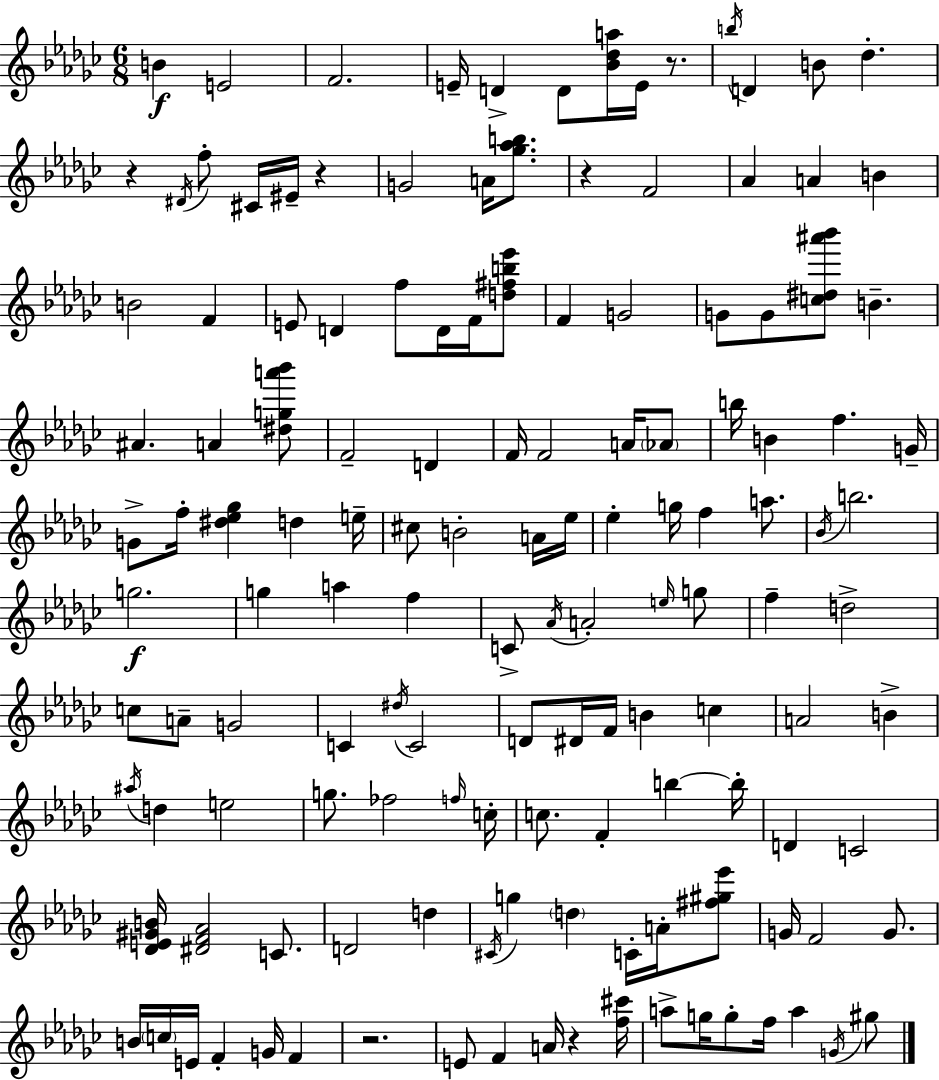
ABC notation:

X:1
T:
M:6/8
L:1/8
K:Ebm
!f!=B2 =E4 | F6 | !tenuto!=E/2 !accent!=D2 =D [B_d=a]/2 =E/2 z3/2 | {/=b/2} =D2 =B ._d3 |
z2 {/^D/2} .f ^C/2 !tenuto!^E/2 z2 | =G4 =A/2 [_g_a=b]3/2 | z2 F4 | A2 =A2 =B2 |
=B4 F2 | =E =D2 f =D/2 F/2 [=d^f=b_e'] | F2 =G4 | =G =G [=c^d^a'b'] !tenuto!=B3 |
^A3 =A2 [^d=g=a'b'] | !tenuto!F4 =D2 | F/2 F4 =A/2 _A | =b/2 =B2 f3 !tenuto!=G/2 |
!accent!=G .f/2 [^de_g]2 =d2 !tenuto!=e/2 | ^c .=B4 =A/2 e/2 | .e2 =g/2 f2 =a3/2 | {/B/2} =b6 |
!f!=g6 | =g2 =a2 f2 | !accent!=C {/A/2} .=A4 {=e/2} =g | !tenuto!f2 !accent!=d4 |
=c !tenuto!=A =G4 | =C2 {/^d/2} =C4 | =D ^D/2 F/2 =B2 =c2 | =A4 !accent!=B2 |
{/^a/2} =d2 =e4 | =g3/2 _f4 {=f/2} .=c/2 | =c3/2 .F2 =b2- .=b/2 | =D2 =C4 |
[D=E^G=B]/2 [^DFA]4 =C3/2 | =D4 =d2 | {/^C/2} =g2 =d2 .=C/2 .=A/2 [^f^ge'] | =G/2 F4 =G3/2 |
=B/2 =c/2 =E/2 .F2 =G/2 F2 | z6 | =E F2 =A/2 z2 [f^c']/2 | !accent!=a =g/2 .=g f/2 =a2 {/=G/2} ^g |]